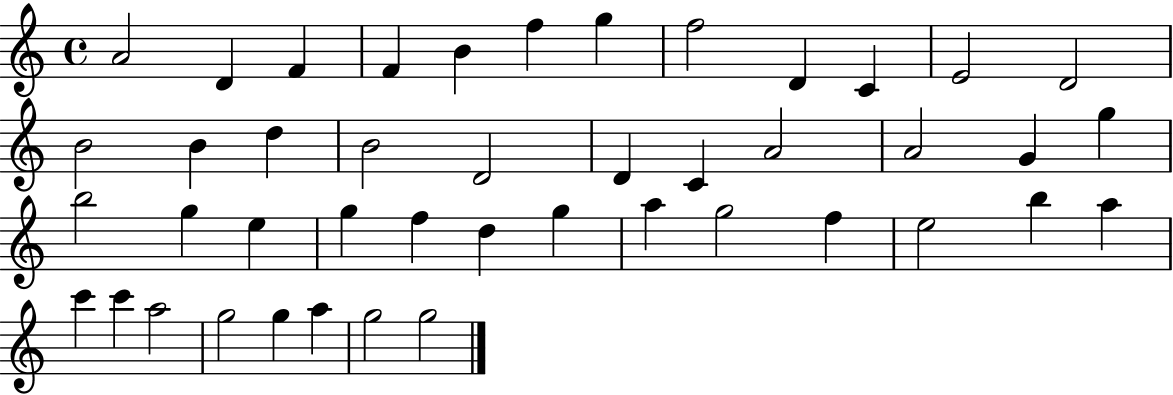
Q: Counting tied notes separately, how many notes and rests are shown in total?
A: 44